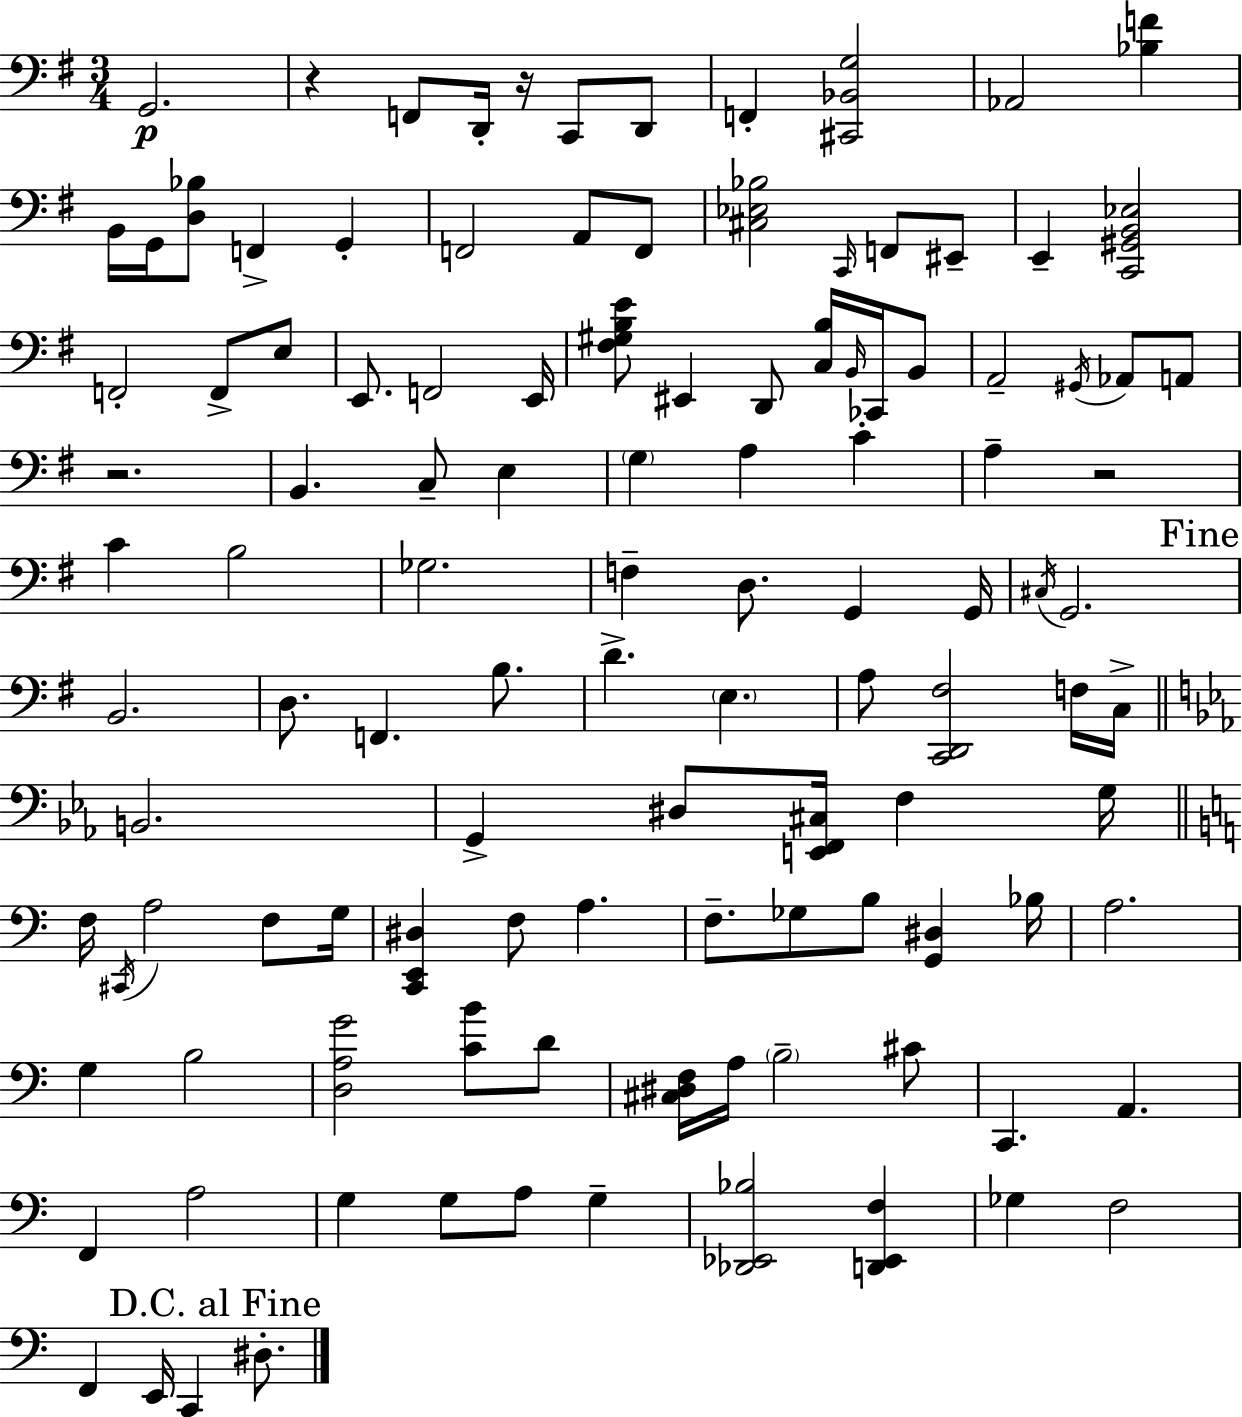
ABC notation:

X:1
T:
M:3/4
L:1/8
K:Em clef=bass
!p!G,,6 | z2 =F,, .D,,/2 z/2 C,, D,, | .=F,,2 [^C,,_B,,G,]4 | _A,,4 [_B,=F]2 |
B,,/2 G,,/2 [D,_B,] !accent!=F,,2 .G,,2 | =F,,4 A,, =F,, | [^C,_E,_B,]4 {=C,,/2} =F,, !tenuto!^E,, | !tenuto!E,,2 [C,,^G,,B,,_E,]4 |
.=F,,4 !accent!=F,, E, | E,,3/2 =F,,4 E,,/2 | [F,^G,B,E] ^E,,2 D,, [C,B,]/2 {B,,/2} _C,,/2 B,, | !tenuto!A,,4 {/^G,,/2} _A,, =A,, |
z6 | B,,3 !tenuto!C, E,2 | G,2 A,2 .C2 | !tenuto!A,2 z4 |
C2 B,4 | _G,6 | !tenuto!=F,2 D,3/2 G,,2 G,,/2 | {/^C,/2} G,,6 "^Fine"|
B,,6 | D,3/2 =F,,3 B,3/2 | !accent!D3 E,3 | A, [C,,D,,F,]4 =F,/2 !accent!C,/2 ||
K:Eb clef=bass
=B,,6 | !accent!G,,2 ^D, [=E,,F,,^C,]/2 F,2 G,/2 ||
K:C clef=bass
F,/2 {/^C,,/2} A,4 F, G,/2 | [C,,E,,^D,]2 F, A,3 | !tenuto!F,3/2 _G, B, [=G,,^D,]2 _B,/2 | A,6 |
G,2 B,4 | [D,A,G]4 [CB] D | [^C,^D,F,]/2 A,/2 !tenuto!B,4 ^C | C,,3 A,,3 |
F,,2 A,4 | G,2 G, A, !tenuto!G,2 | [_D,,_E,,_B,]4 [=D,,_E,,F,]2 | _G,2 F,4 |
F,,2 E,,/2 C,,2 .^D,3/2 "^D.C. al Fine"|]